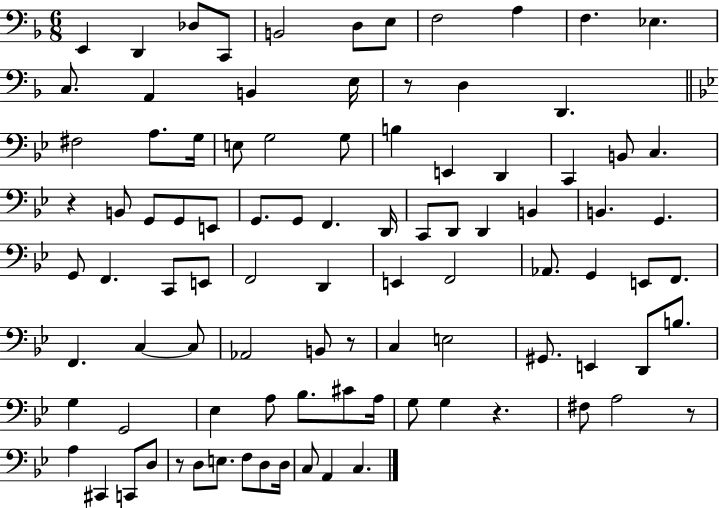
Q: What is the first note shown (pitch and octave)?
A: E2